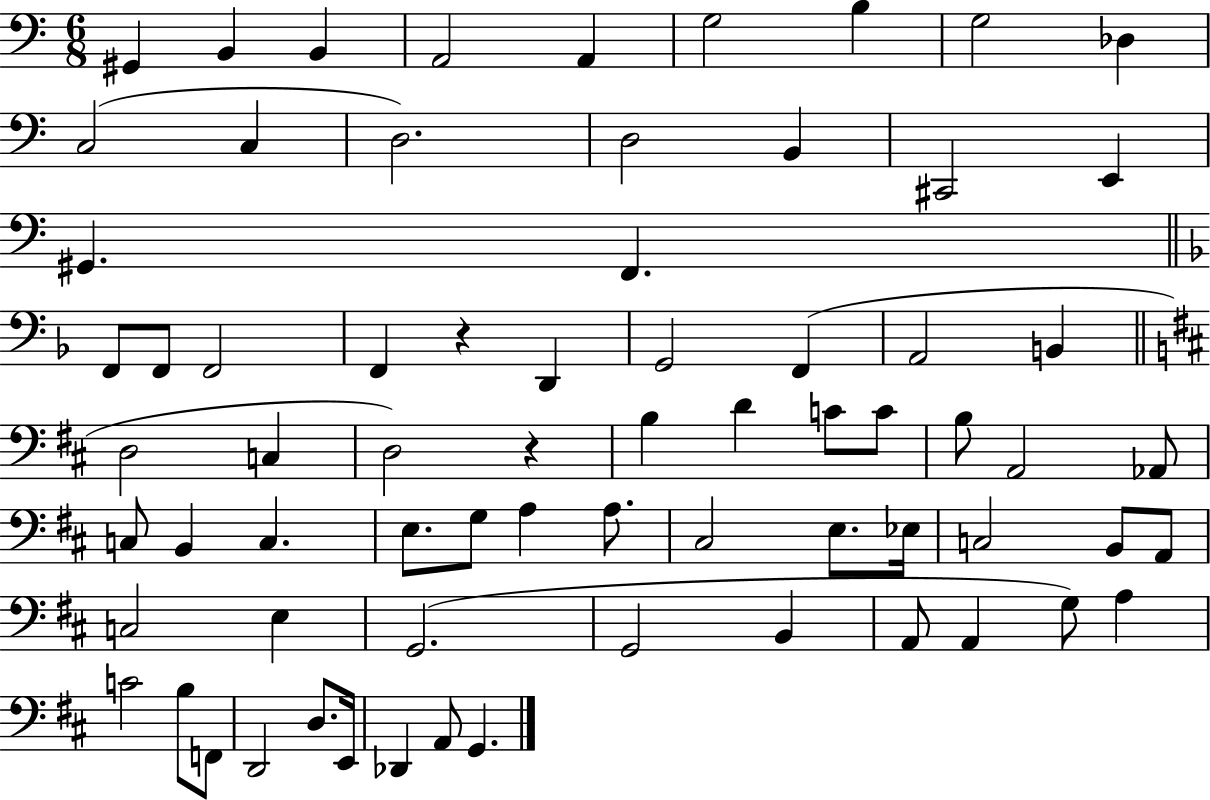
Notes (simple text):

G#2/q B2/q B2/q A2/h A2/q G3/h B3/q G3/h Db3/q C3/h C3/q D3/h. D3/h B2/q C#2/h E2/q G#2/q. F2/q. F2/e F2/e F2/h F2/q R/q D2/q G2/h F2/q A2/h B2/q D3/h C3/q D3/h R/q B3/q D4/q C4/e C4/e B3/e A2/h Ab2/e C3/e B2/q C3/q. E3/e. G3/e A3/q A3/e. C#3/h E3/e. Eb3/s C3/h B2/e A2/e C3/h E3/q G2/h. G2/h B2/q A2/e A2/q G3/e A3/q C4/h B3/e F2/e D2/h D3/e. E2/s Db2/q A2/e G2/q.